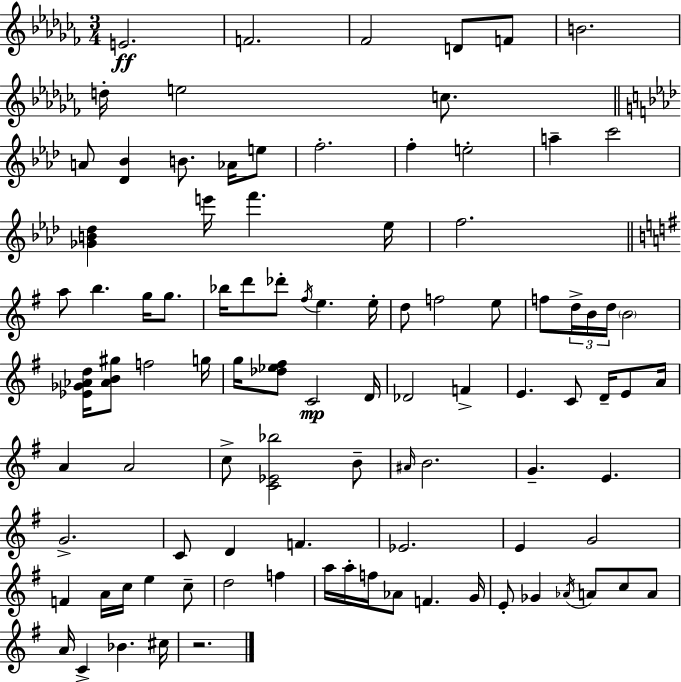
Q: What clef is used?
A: treble